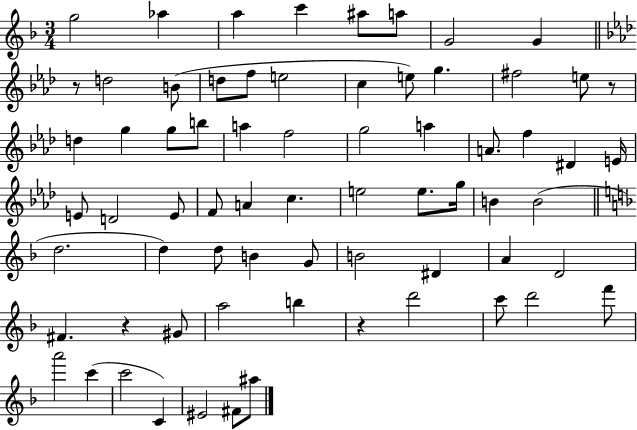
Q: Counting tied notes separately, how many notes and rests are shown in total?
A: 69